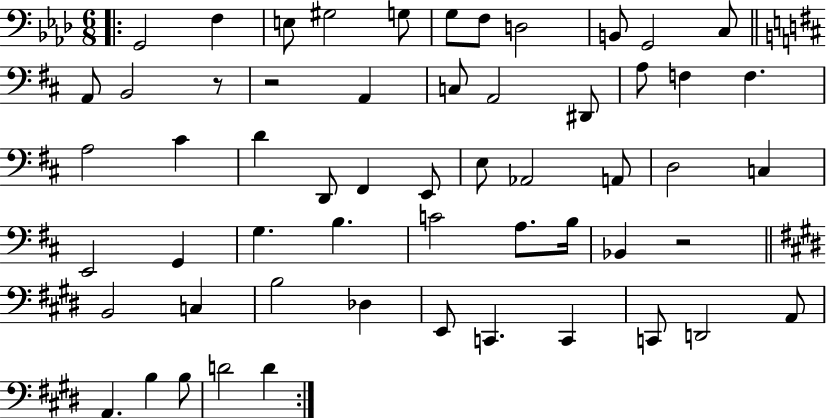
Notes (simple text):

G2/h F3/q E3/e G#3/h G3/e G3/e F3/e D3/h B2/e G2/h C3/e A2/e B2/h R/e R/h A2/q C3/e A2/h D#2/e A3/e F3/q F3/q. A3/h C#4/q D4/q D2/e F#2/q E2/e E3/e Ab2/h A2/e D3/h C3/q E2/h G2/q G3/q. B3/q. C4/h A3/e. B3/s Bb2/q R/h B2/h C3/q B3/h Db3/q E2/e C2/q. C2/q C2/e D2/h A2/e A2/q. B3/q B3/e D4/h D4/q